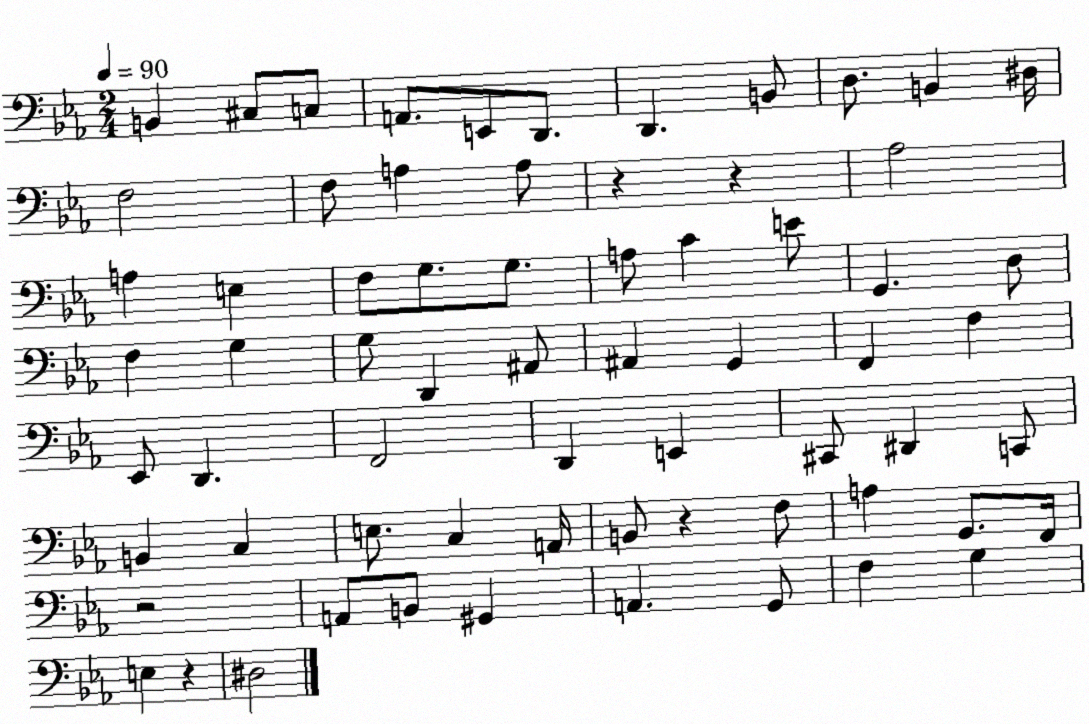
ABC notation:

X:1
T:
M:2/4
L:1/8
Q:1/4=90
K:Eb clef=bass
=B,,2 ^C, =C, | =A,,3/2 =E,, D,,3/2 | D,,3 =B,, | D,3/2 =B,,2 ^D,/2 |
F,4 | F, =A,2 =A, | z2 z2 | A,4 |
=A,2 =E,2 | F, G,3/2 G,3/2 | =A, C2 =E | G,,3 D, |
F,2 G,2 | G, D,,2 ^A,, | ^A,,2 G,,2 | F,,2 F,2 |
E,, D,,3 | F,,4 | D,,2 =E,,2 | ^C,, ^D,,2 =C,, |
=B,,2 C,2 | =E,3/2 C,2 =A,,/2 | =B,, z2 F, | =A,2 G,,3/2 F,,/2 |
z4 | =A,, =B,, ^G,,2 | =A,,3 G,, | F,2 G,2 |
=E,2 z2 | ^D,4 |]